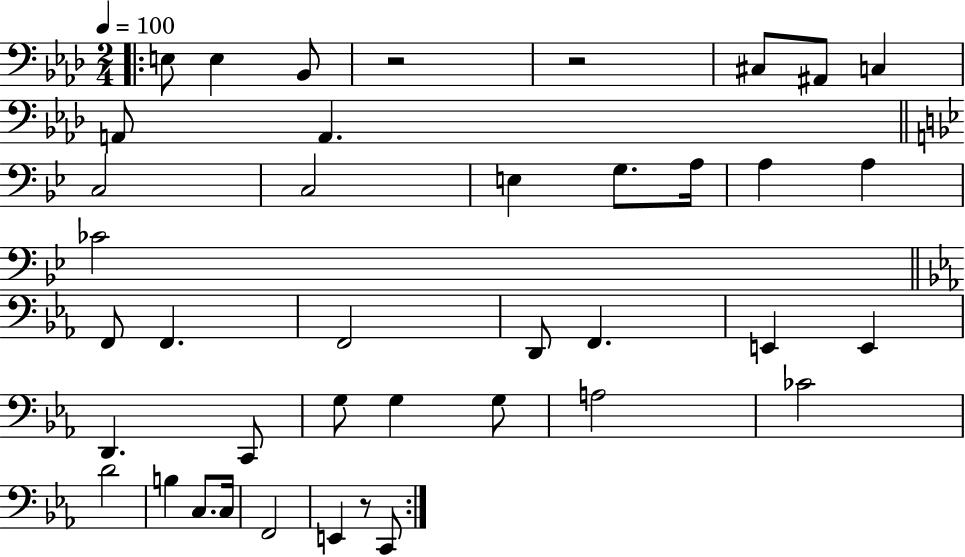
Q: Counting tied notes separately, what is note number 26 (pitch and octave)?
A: G3